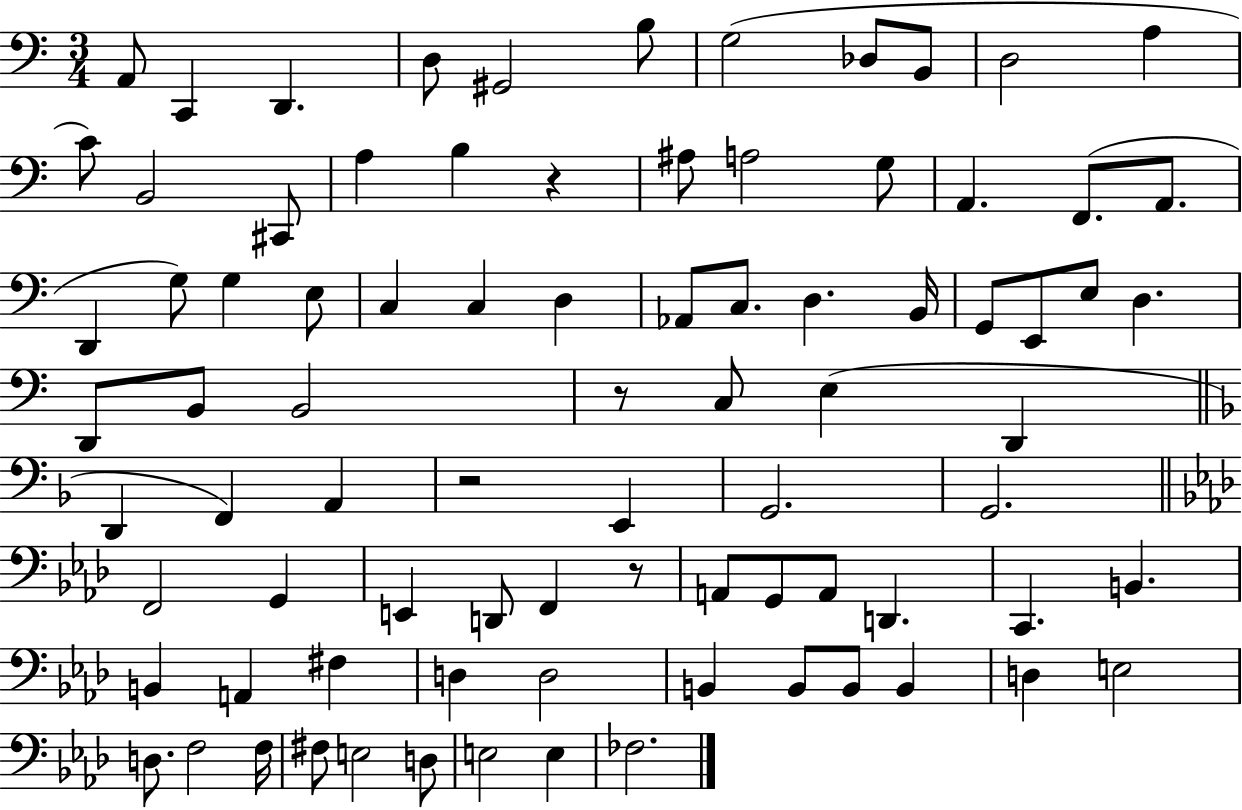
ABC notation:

X:1
T:
M:3/4
L:1/8
K:C clef=bass
A,, C,,2 D,,3 | D, ^G,,4 B, | (G,4 _D, B,, | D,4 A,2 |
C) B,,4 ^C,, | A,2 B,2 z2 | ^A, =A,4 G, | A,,3 (F,,3/2 A,,3/2 |
D,,2 G,) G,2 E, | C,2 C,2 D,2 | _A,, C,3/2 D,3 B,,/2 | G,, E,, E, D,3 |
D,, B,, B,,4 | z C, (E,2 D,,2 ||
K:F clef=bass
D,,2 F,,2) A,,2 | z4 E,,2 | G,,6 | G,,6 ||
K:Fm clef=bass
F,,4 G,,2 | =E,,2 =D,, F,,2 z | =A,, G,, =A,, =D,,3 | C,,3 =B,,3 |
=B,,2 =A,,2 ^F,2 | =D,2 =D,4 | =B,,2 =B,, =B,, =B,,2 | =D,2 =E,4 |
=D,3/2 F,4 F,/2 | ^F, =E,4 =D, | =E,4 =E,2 | _F,6 |]